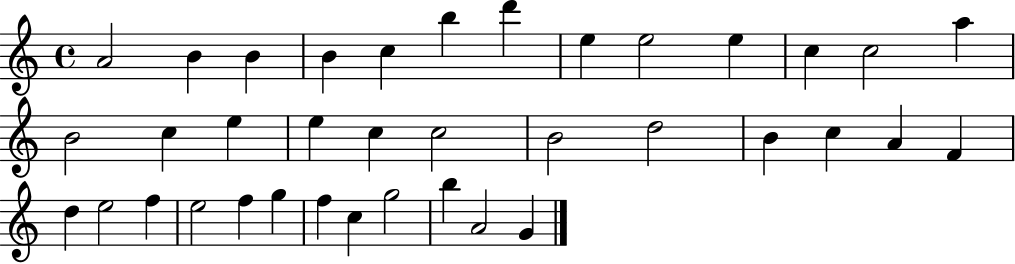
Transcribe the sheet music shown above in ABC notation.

X:1
T:
M:C
L:1/8
K:C
A4 B2 B2 | B2 c2 b2 d'2 | e2 e4 e2 | c2 c4 a2 |
B4 c2 e2 | e2 c2 c4 | B4 d4 | B2 c2 A2 F2 |
d2 e4 f2 | e4 f2 g2 | f2 c2 g4 | b2 A4 G2 |]